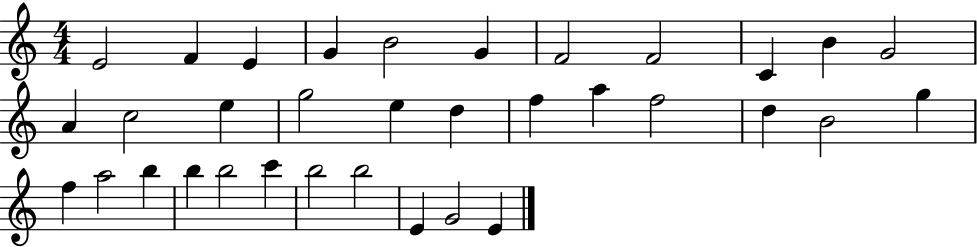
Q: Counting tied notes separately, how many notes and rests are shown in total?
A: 34